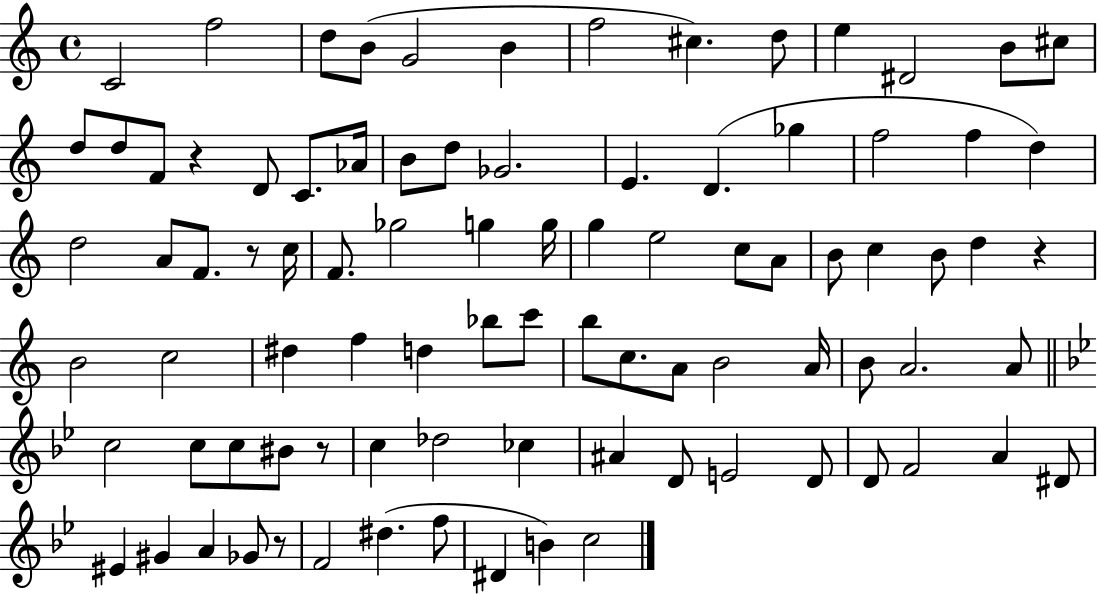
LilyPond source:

{
  \clef treble
  \time 4/4
  \defaultTimeSignature
  \key c \major
  c'2 f''2 | d''8 b'8( g'2 b'4 | f''2 cis''4.) d''8 | e''4 dis'2 b'8 cis''8 | \break d''8 d''8 f'8 r4 d'8 c'8. aes'16 | b'8 d''8 ges'2. | e'4. d'4.( ges''4 | f''2 f''4 d''4) | \break d''2 a'8 f'8. r8 c''16 | f'8. ges''2 g''4 g''16 | g''4 e''2 c''8 a'8 | b'8 c''4 b'8 d''4 r4 | \break b'2 c''2 | dis''4 f''4 d''4 bes''8 c'''8 | b''8 c''8. a'8 b'2 a'16 | b'8 a'2. a'8 | \break \bar "||" \break \key bes \major c''2 c''8 c''8 bis'8 r8 | c''4 des''2 ces''4 | ais'4 d'8 e'2 d'8 | d'8 f'2 a'4 dis'8 | \break eis'4 gis'4 a'4 ges'8 r8 | f'2 dis''4.( f''8 | dis'4 b'4) c''2 | \bar "|."
}